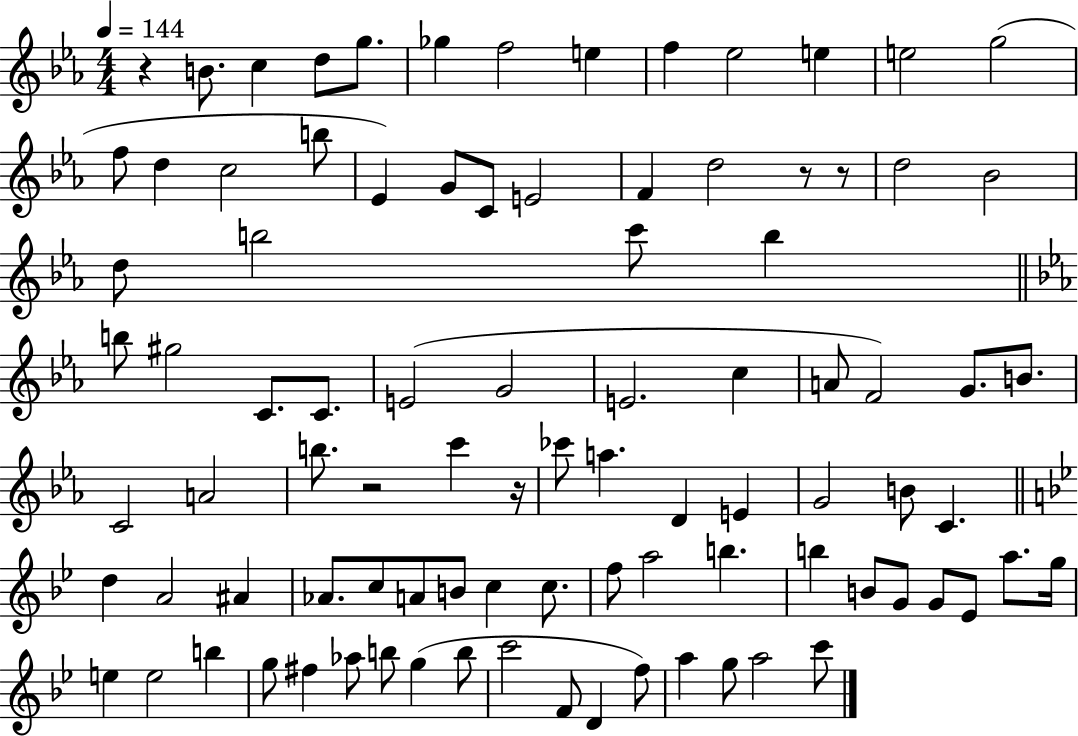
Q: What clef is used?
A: treble